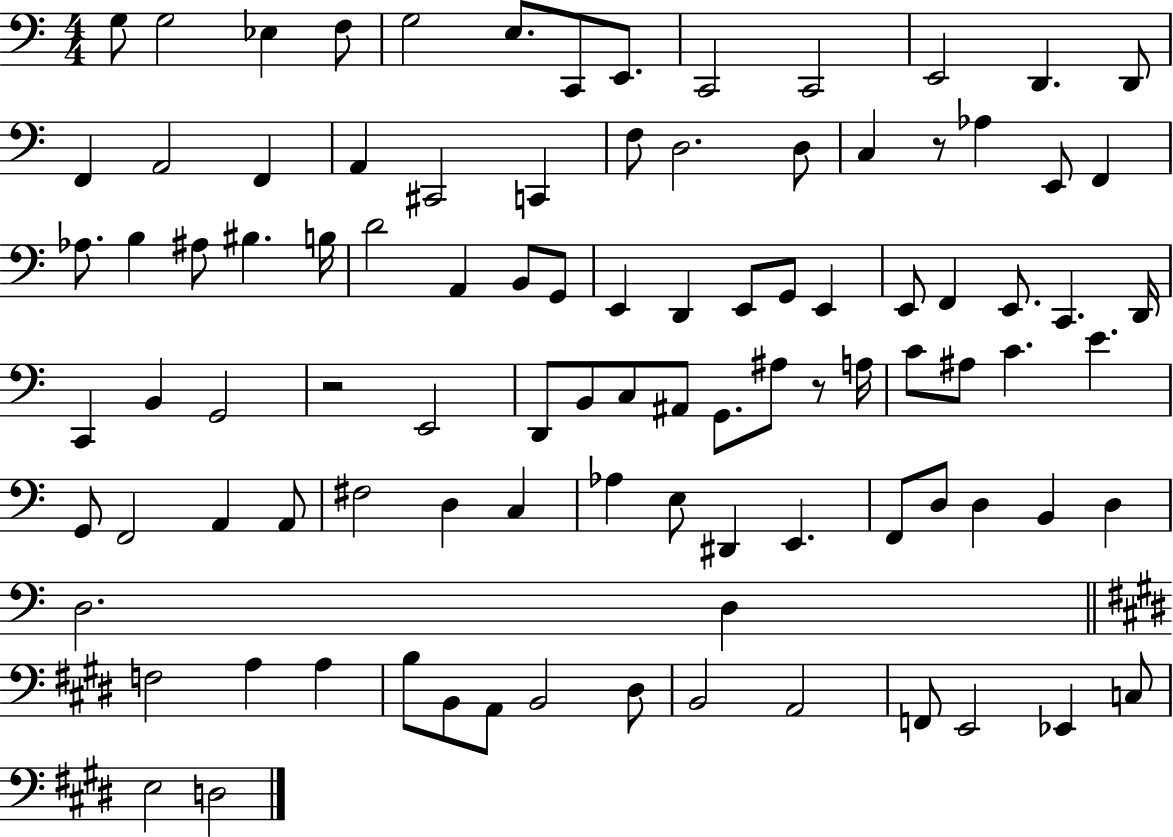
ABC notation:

X:1
T:
M:4/4
L:1/8
K:C clef=bass
G, G,4 _E,2 F, | G,4 E,3/2 C,, E,,3/2 | C,,4 C,,4 | E,,4 D,,3 D,, |
F,,2 A,,4 F,,2 | A,,2 ^C,,4 =C,,2 | F, D,6 D, | C,2 z _A,2 E,, F,,2 |
_A,3/2 B,2 ^A, ^B,3 =B,/2 | D4 A,,2 B,, G,, | E,,2 D,,2 E,, G,, E,,2 | E,, F,,2 E,,3/2 C,,3 D,,/2 |
C,,2 B,,2 G,,4 | z4 E,,4 | D,, B,, C, ^A,, G,,3/2 ^A, z =A,/2 | C ^A, C3 E3 |
G,, F,,4 A,,2 A,, | ^F,4 D,2 C,2 | _A,2 E, ^D,,2 E,,3 | F,, D, D,2 B,,2 D,2 |
D,6 D,2 ||
K:E clef=bass
=F,4 A,2 A,2 | B, B,, A,, B,,4 D, | B,,4 A,,4 | =F,, E,,4 _E,,2 =C, |
E,4 =D,4 |]